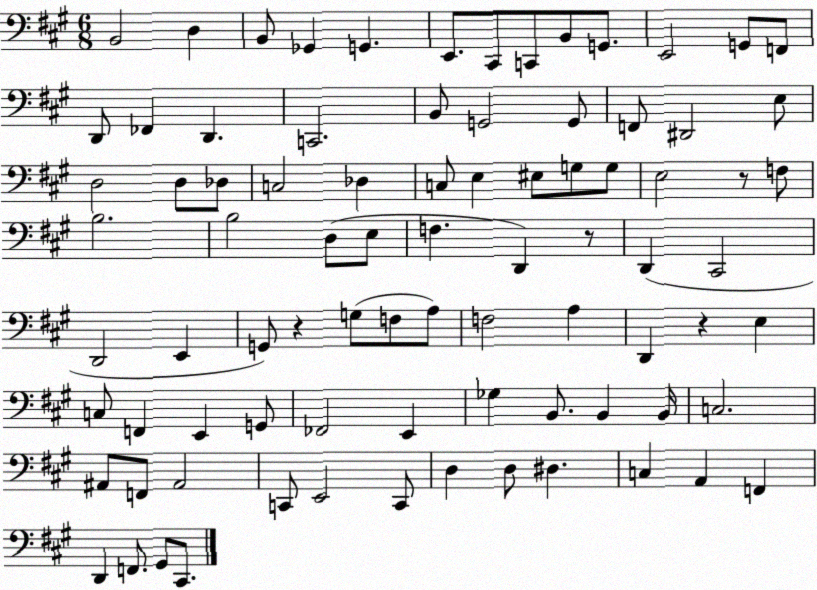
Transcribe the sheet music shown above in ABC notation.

X:1
T:
M:6/8
L:1/8
K:A clef=bass
B,,4 D,2 | B,, _G,,2 =G,,3 | E,,3/2 C,, =C,, B,, =G,,3/2 | E,,4 =G,, =F,, |
D,, _F,,2 D,,3 | =C,,6 | B,, =G,,4 =G,, | =F,, ^D,,4 E, |
D,4 D, _D, | =C,4 _D,2 | =C, E,2 ^E, =G, =G, | E,4 z =F, |
B,6 | B,4 (D, E, | =F,3 D,,2) z | (D,,2 C,,4 |
D,,4 E,,2 | =G,,) z2 (=G, =F, A,) | =F,4 A,2 | D,,2 z2 E,2 |
=C, =F,,2 E,,2 =G,, | _F,,4 E,,2 | _G,2 B,,3/2 B,,2 B,,/2 | =C,6 |
^A,, =F,, ^A,,4 | =C,, E,,4 =C,, | D,2 D, ^D,3 | =C,2 A,,2 =F,,2 |
D,,2 =F,,3/2 G,, C,,3/2 |]